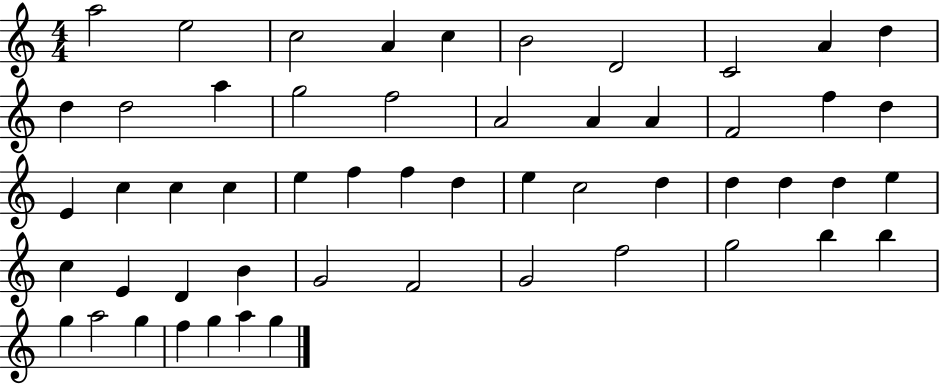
{
  \clef treble
  \numericTimeSignature
  \time 4/4
  \key c \major
  a''2 e''2 | c''2 a'4 c''4 | b'2 d'2 | c'2 a'4 d''4 | \break d''4 d''2 a''4 | g''2 f''2 | a'2 a'4 a'4 | f'2 f''4 d''4 | \break e'4 c''4 c''4 c''4 | e''4 f''4 f''4 d''4 | e''4 c''2 d''4 | d''4 d''4 d''4 e''4 | \break c''4 e'4 d'4 b'4 | g'2 f'2 | g'2 f''2 | g''2 b''4 b''4 | \break g''4 a''2 g''4 | f''4 g''4 a''4 g''4 | \bar "|."
}